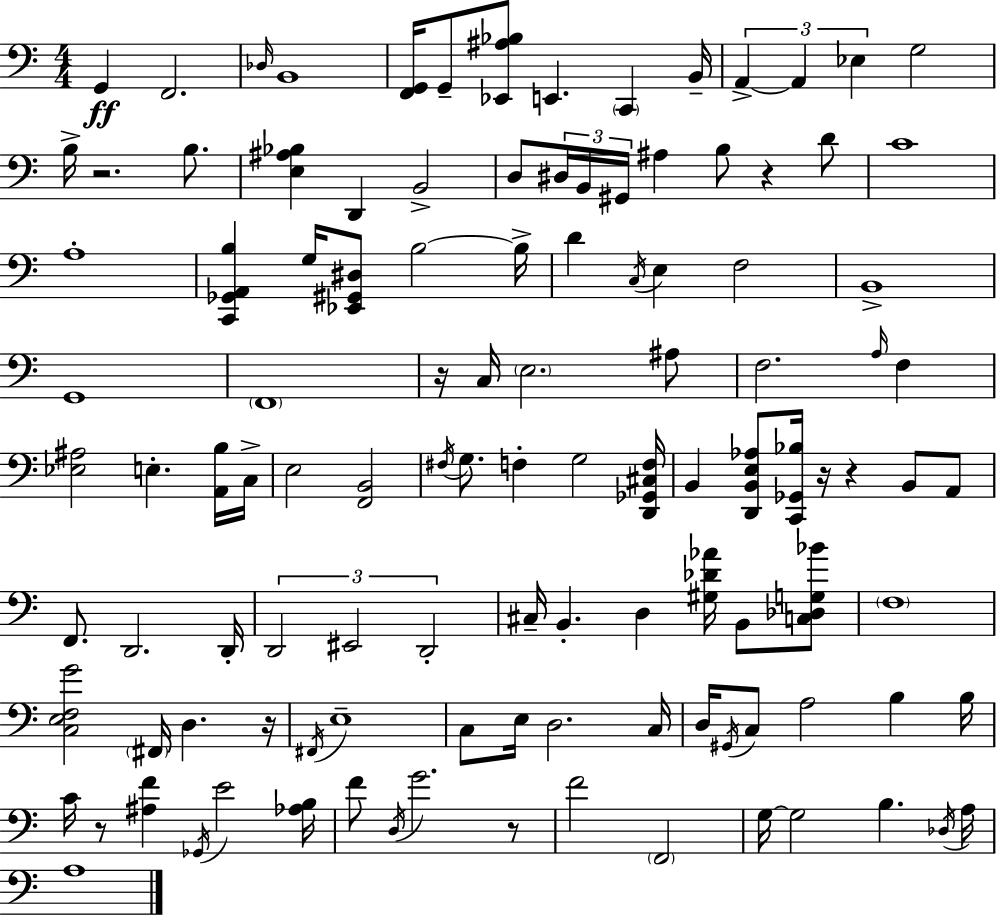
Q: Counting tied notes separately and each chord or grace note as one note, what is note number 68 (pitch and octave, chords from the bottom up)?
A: D2